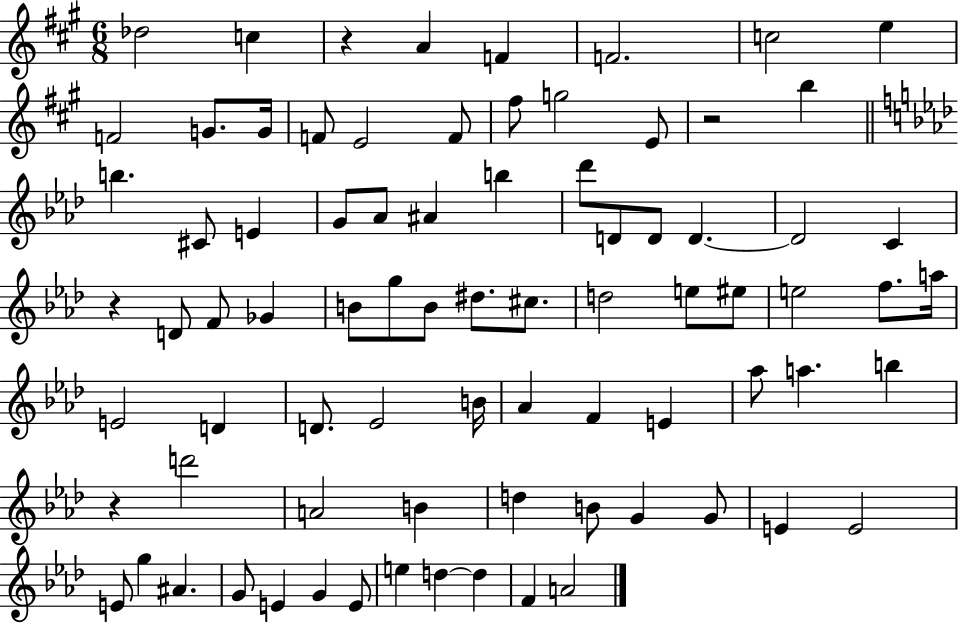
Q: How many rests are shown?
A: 4